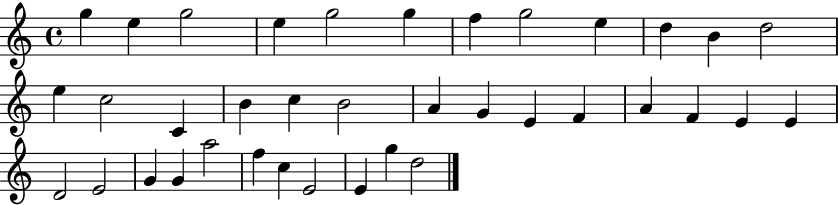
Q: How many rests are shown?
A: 0